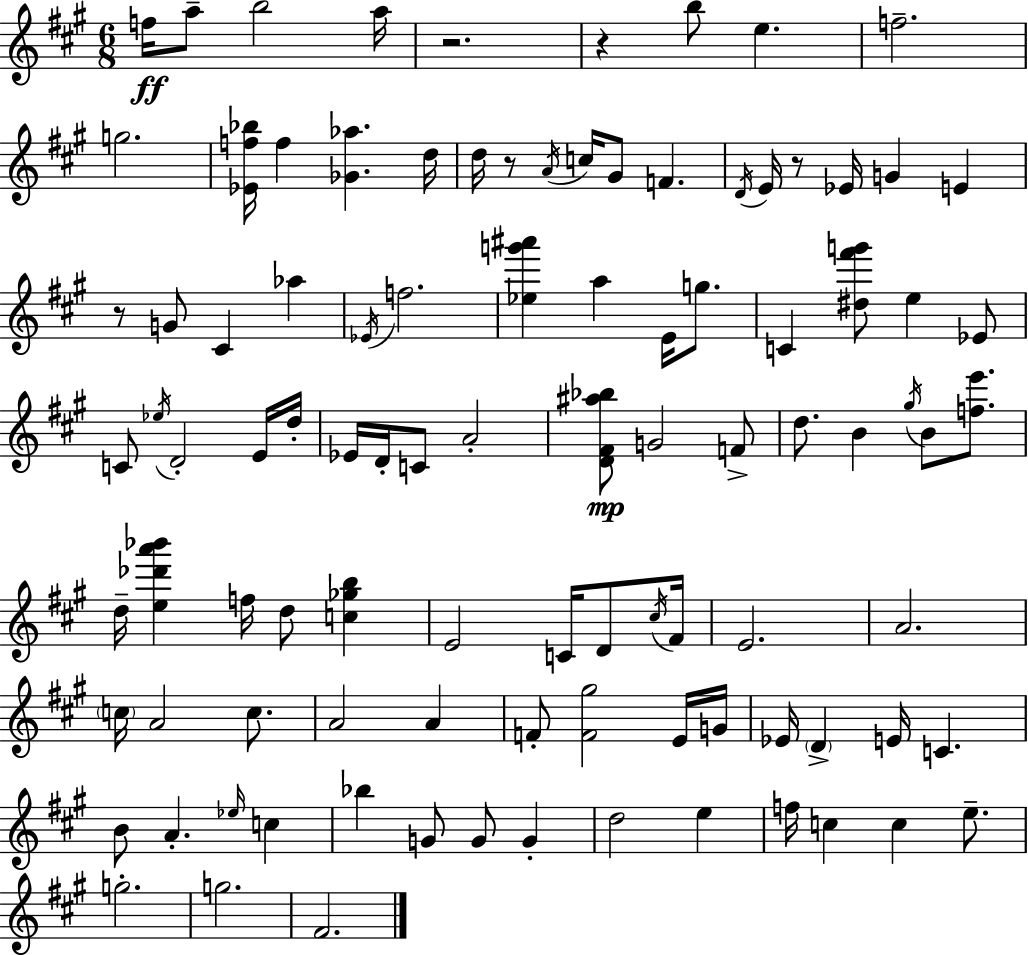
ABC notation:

X:1
T:
M:6/8
L:1/8
K:A
!ff!=f/2 !tenuto!a b4 a/2 | z6 | z2 b e3 | !tenuto!=f6 |
=g6 | [_E=f_b]/2 =f2 [_G_a]3 d/2 | d/2 z {/A/2} =c/2 G =F3 | {/D/2} E/2 z _E/2 =G2 =E2 |
z =G C2 _a2 | {/_E/2} =f6 | [_e=g'^a']2 =a2 =E/2 =g3/2 | =C2 [^df'=g'] e2 _E |
=C {/_e/2} .D4 =E/2 .d/2 | _E/2 .D/2 =C .A4 | !mp![DF^a_b] =G4 !accent!=F | d3/2 B2 {/g/2} B [=fe']3/2 |
!tenuto!d/2 [e_d'a'_b']2 =f/2 =d [=c_g=b]2 | E4 =C/2 D {/^c/2} F/2 | E6 | A6 |
=c/2 A4 =c3/2 | A4 A2 | .=F [=Fg]4 E/2 =G/2 | _E/2 !accent!D2 =E/2 =C3 |
B .A3 {_e/2} =c2 | _b2 =G =G .=G2 | d4 e2 | =f/2 =c2 =c2 !tenuto!e3/2 |
.=g6 | =g6 | F6 |]